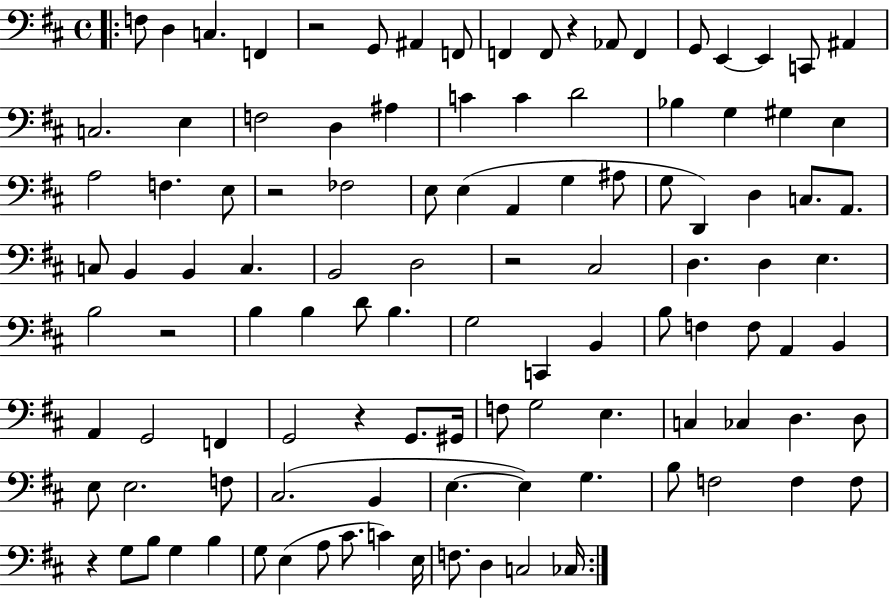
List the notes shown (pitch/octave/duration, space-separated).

F3/e D3/q C3/q. F2/q R/h G2/e A#2/q F2/e F2/q F2/e R/q Ab2/e F2/q G2/e E2/q E2/q C2/e A#2/q C3/h. E3/q F3/h D3/q A#3/q C4/q C4/q D4/h Bb3/q G3/q G#3/q E3/q A3/h F3/q. E3/e R/h Fb3/h E3/e E3/q A2/q G3/q A#3/e G3/e D2/q D3/q C3/e. A2/e. C3/e B2/q B2/q C3/q. B2/h D3/h R/h C#3/h D3/q. D3/q E3/q. B3/h R/h B3/q B3/q D4/e B3/q. G3/h C2/q B2/q B3/e F3/q F3/e A2/q B2/q A2/q G2/h F2/q G2/h R/q G2/e. G#2/s F3/e G3/h E3/q. C3/q Cb3/q D3/q. D3/e E3/e E3/h. F3/e C#3/h. B2/q E3/q. E3/q G3/q. B3/e F3/h F3/q F3/e R/q G3/e B3/e G3/q B3/q G3/e E3/q A3/e C#4/e. C4/q E3/s F3/e. D3/q C3/h Cb3/s